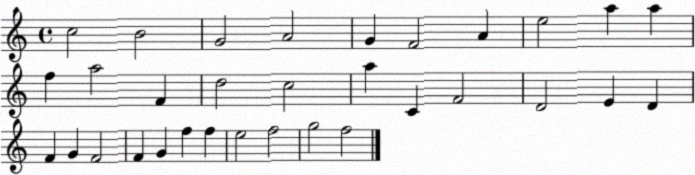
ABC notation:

X:1
T:
M:C
L:1/8
K:C
c4 B4 | G4 A4 | G2 F4 A2 | e4 a2 a2 |
f2 a4 F2 | d4 c4 | a2 C2 F4 | D4 E2 D2 |
F2 G2 F4 | F2 G2 f2 f2 | e4 f4 | g4 f4 |]